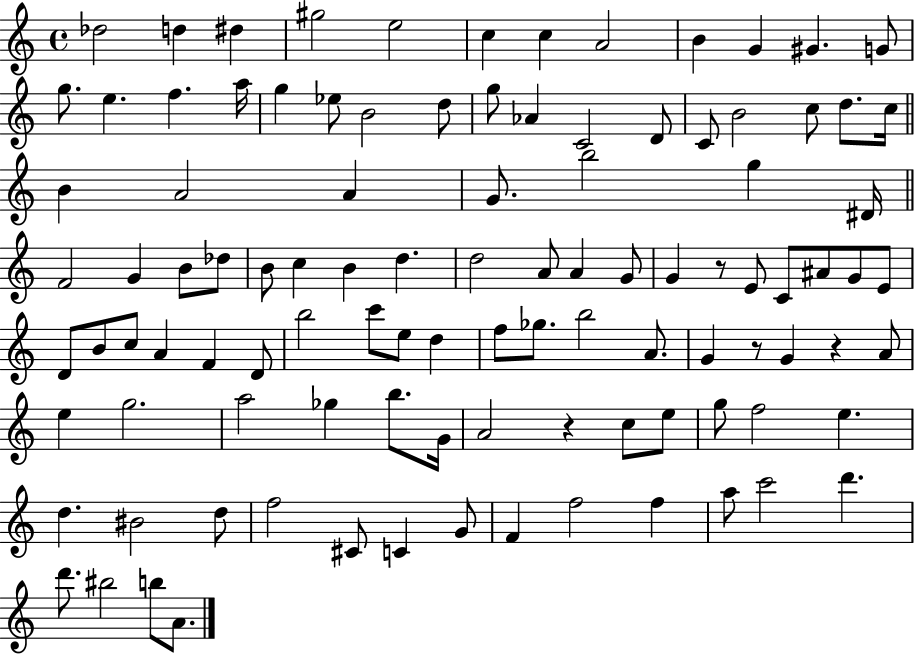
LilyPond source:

{
  \clef treble
  \time 4/4
  \defaultTimeSignature
  \key c \major
  des''2 d''4 dis''4 | gis''2 e''2 | c''4 c''4 a'2 | b'4 g'4 gis'4. g'8 | \break g''8. e''4. f''4. a''16 | g''4 ees''8 b'2 d''8 | g''8 aes'4 c'2 d'8 | c'8 b'2 c''8 d''8. c''16 | \break \bar "||" \break \key c \major b'4 a'2 a'4 | g'8. b''2 g''4 dis'16 | \bar "||" \break \key a \minor f'2 g'4 b'8 des''8 | b'8 c''4 b'4 d''4. | d''2 a'8 a'4 g'8 | g'4 r8 e'8 c'8 ais'8 g'8 e'8 | \break d'8 b'8 c''8 a'4 f'4 d'8 | b''2 c'''8 e''8 d''4 | f''8 ges''8. b''2 a'8. | g'4 r8 g'4 r4 a'8 | \break e''4 g''2. | a''2 ges''4 b''8. g'16 | a'2 r4 c''8 e''8 | g''8 f''2 e''4. | \break d''4. bis'2 d''8 | f''2 cis'8 c'4 g'8 | f'4 f''2 f''4 | a''8 c'''2 d'''4. | \break d'''8. bis''2 b''8 a'8. | \bar "|."
}